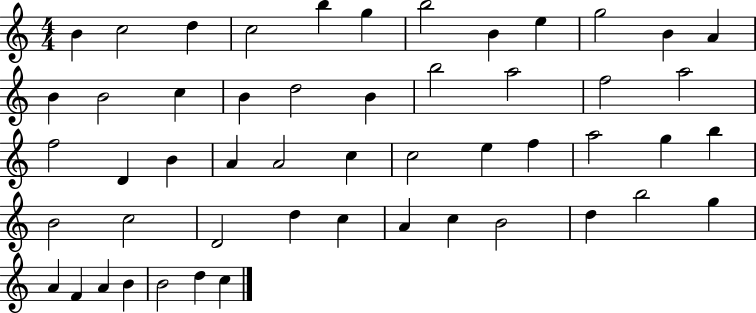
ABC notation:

X:1
T:
M:4/4
L:1/8
K:C
B2 c4 d2 | c4 b2 g2 | b4 B2 e2 | g4 B2 A2 |
B2 B4 c2 | B2 d4 B2 | b4 a4 | f4 a4 |
f4 D2 B2 | A2 A4 c2 | c4 e2 f2 | a4 g2 b2 |
B4 c4 | D4 d2 c2 | A2 c2 B4 | d2 b4 g2 |
A2 F2 A2 B2 | B4 d2 c2 |]